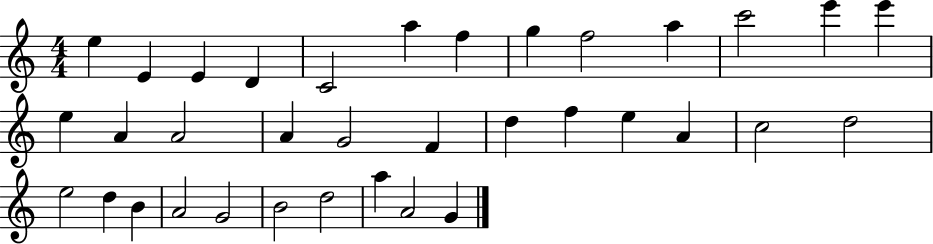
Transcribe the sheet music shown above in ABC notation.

X:1
T:
M:4/4
L:1/8
K:C
e2 E2 E2 D2 | C4 a2 f2 | g2 f4 a2 | c'4 e'2 e'2 |
e2 A2 A4 | A2 G4 F2 | d2 f2 e2 A2 | c4 d4 |
e4 d2 B2 | A4 G4 | B4 d4 | a2 A4 G2 |]